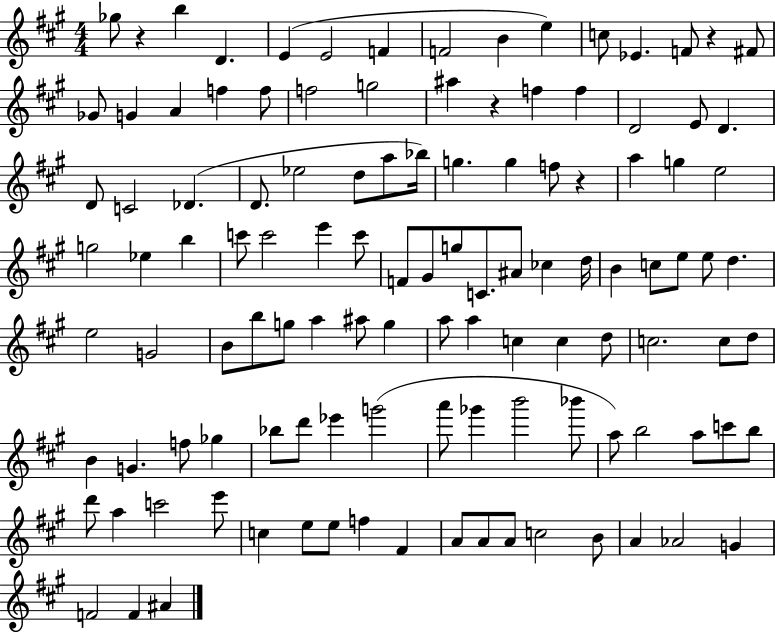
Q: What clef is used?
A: treble